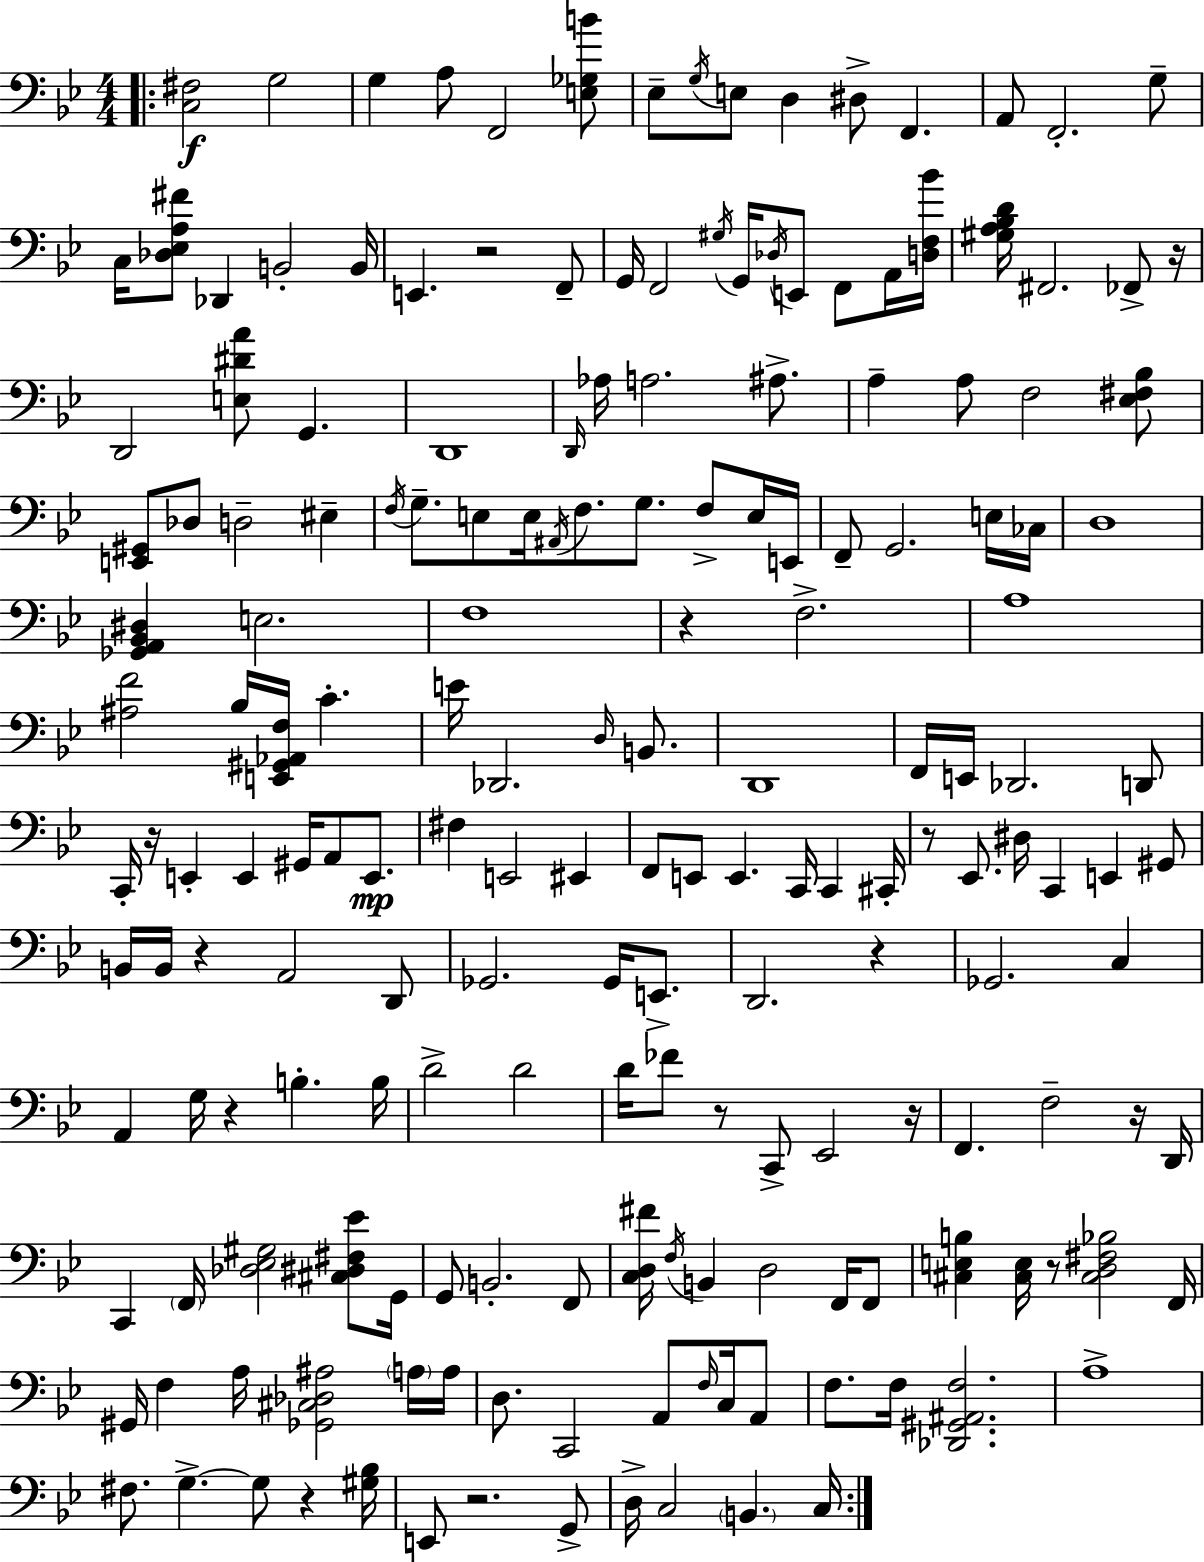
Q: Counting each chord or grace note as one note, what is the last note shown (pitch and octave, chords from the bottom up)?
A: C3